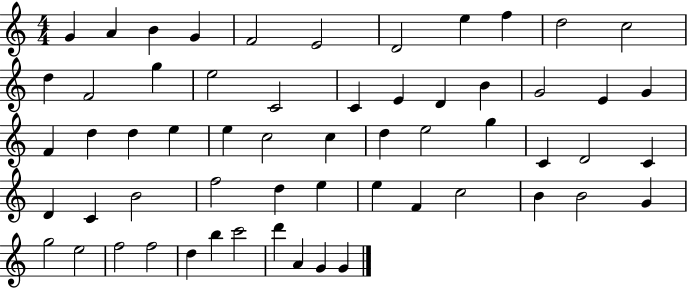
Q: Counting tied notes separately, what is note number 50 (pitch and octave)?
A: E5